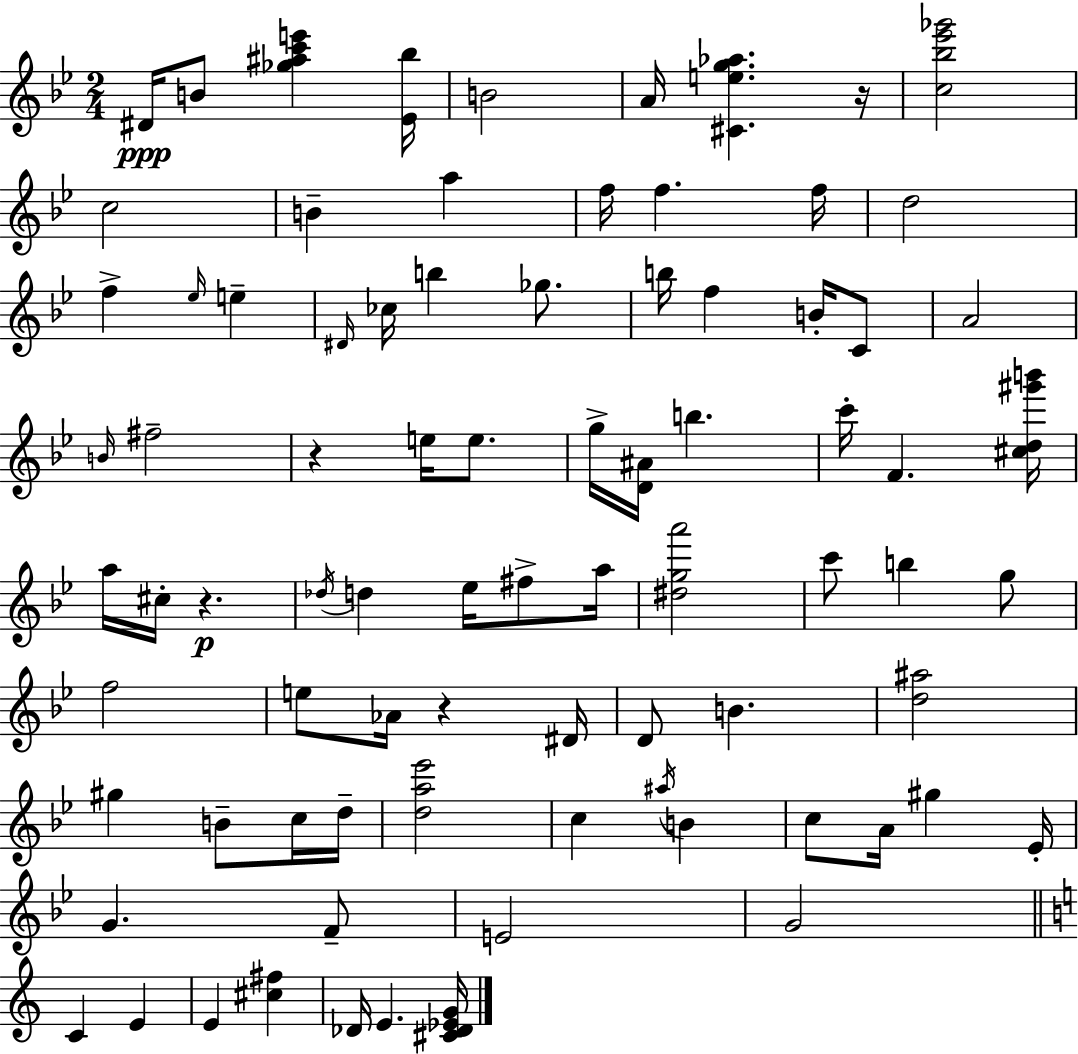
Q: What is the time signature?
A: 2/4